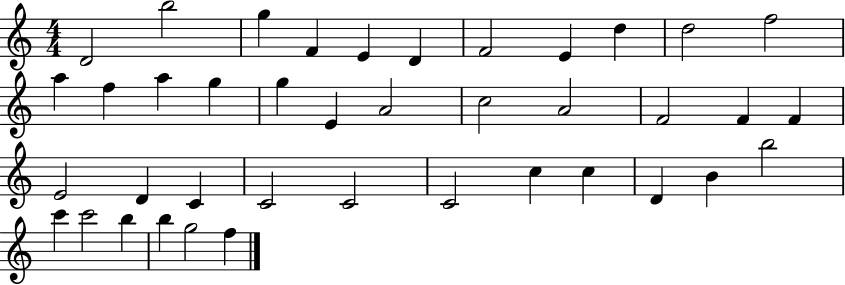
{
  \clef treble
  \numericTimeSignature
  \time 4/4
  \key c \major
  d'2 b''2 | g''4 f'4 e'4 d'4 | f'2 e'4 d''4 | d''2 f''2 | \break a''4 f''4 a''4 g''4 | g''4 e'4 a'2 | c''2 a'2 | f'2 f'4 f'4 | \break e'2 d'4 c'4 | c'2 c'2 | c'2 c''4 c''4 | d'4 b'4 b''2 | \break c'''4 c'''2 b''4 | b''4 g''2 f''4 | \bar "|."
}